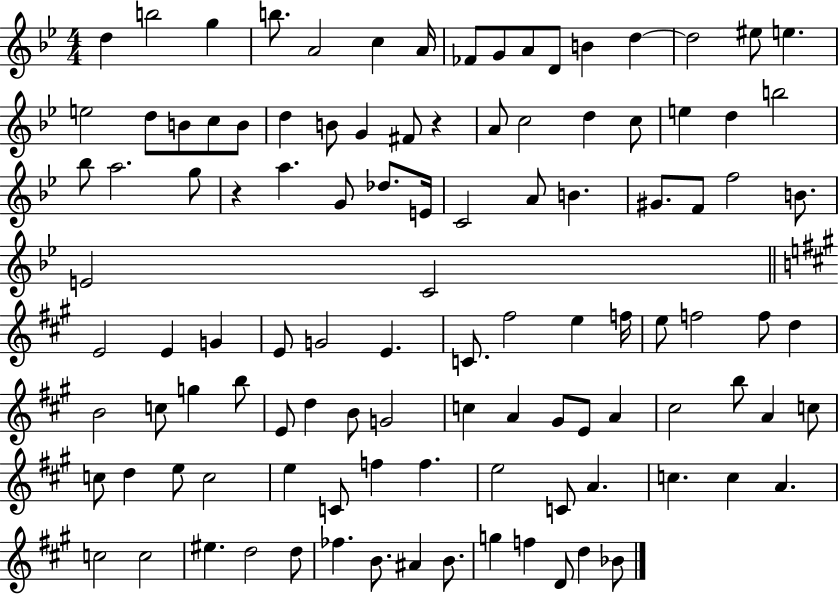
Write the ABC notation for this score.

X:1
T:
M:4/4
L:1/8
K:Bb
d2 =b4 g2 | =b3/2 A4 c2 A/2 | _F G A D =B2 d2- | d4 ^e =e3 |
=e4 d =B c =B | d2 =B G2 ^F z2 | A c4 d2 c | =e2 d2 =b4 |
b a6 g | z2 a3 G _d3/2 =E/2 | C4 A =B3 | ^G3/2 F f4 =B3/2 |
=E4 C4 ||
K:A
E4 E2 =G2 | E =G4 E3 | =C3/2 f4 e2 =f/2 | e =f4 =f d2 |
B4 =c =g2 b | E d2 B =G4 | =c2 A2 G E A2 | c4 b A2 =c |
=c d2 e =c4 | e2 =C =f2 =f3 | e4 =C A3 | =c3 =c2 A3 |
=c4 =c4 | ^e3 d4 d | _f3 B3/2 ^A2 B3/2 | =g2 =f2 D d2 _B |]